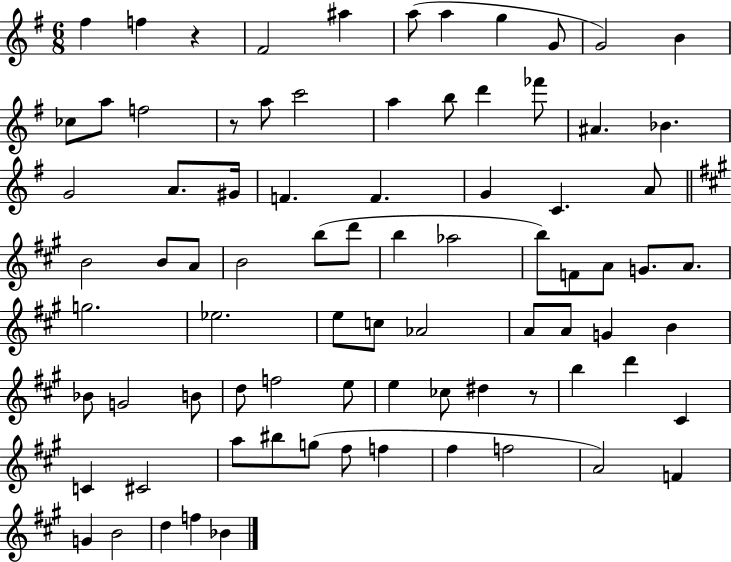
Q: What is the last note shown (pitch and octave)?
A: Bb4